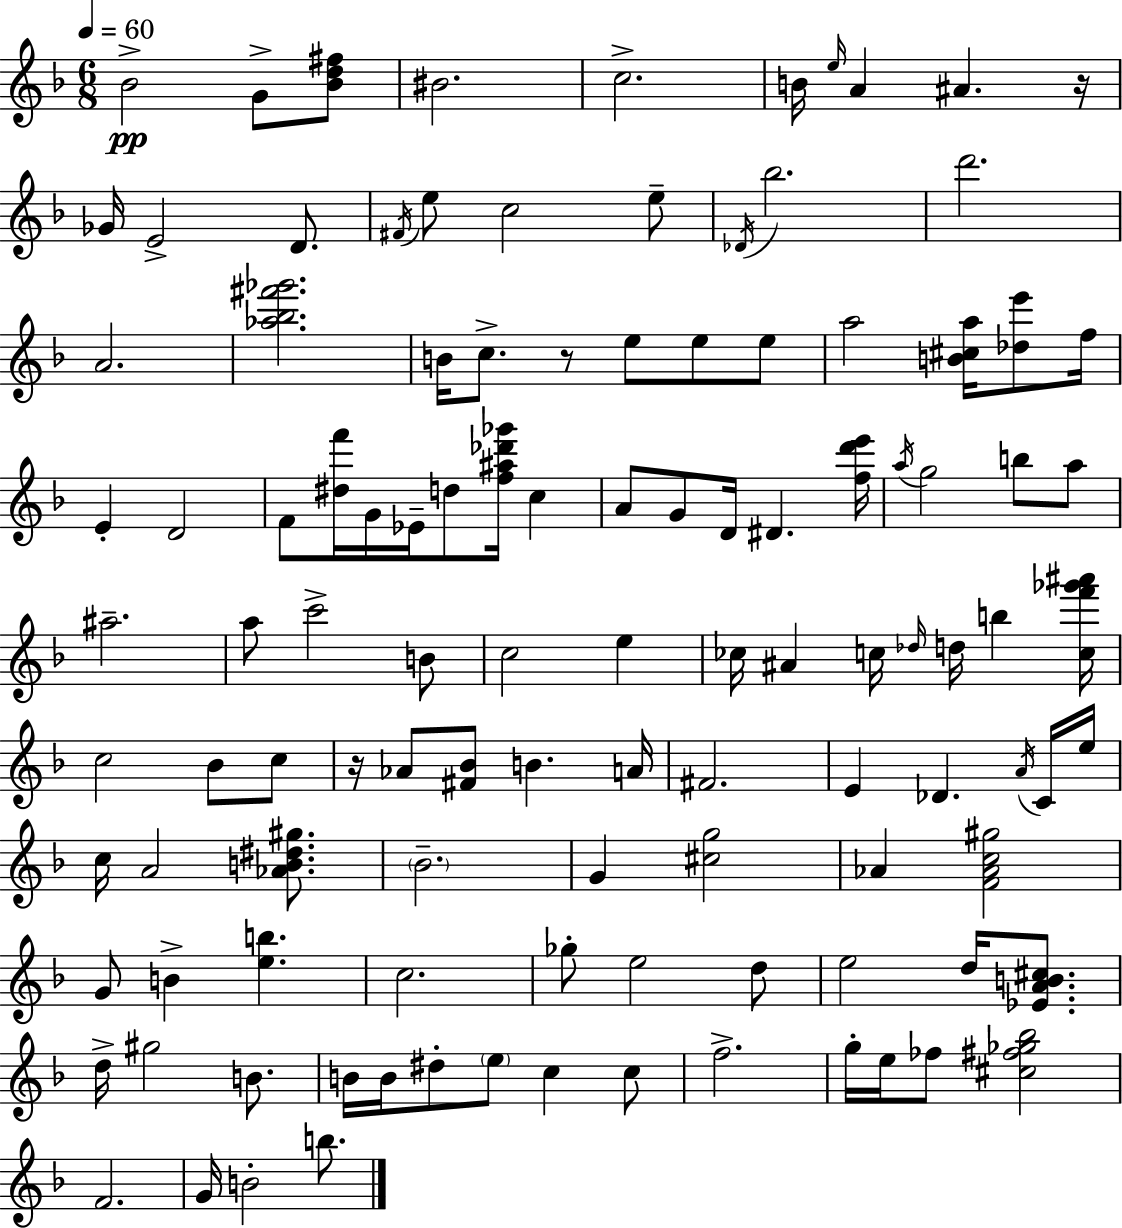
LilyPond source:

{
  \clef treble
  \numericTimeSignature
  \time 6/8
  \key f \major
  \tempo 4 = 60
  bes'2->\pp g'8-> <bes' d'' fis''>8 | bis'2. | c''2.-> | b'16 \grace { e''16 } a'4 ais'4. r16 | \break ges'16 e'2-> d'8. | \acciaccatura { fis'16 } e''8 c''2 e''8-- | \acciaccatura { des'16 } bes''2. | d'''2. | \break a'2. | <aes'' bes'' fis''' ges'''>2. | b'16 c''8.-> r8 e''8 e''8 e''8 | a''2 <b' cis'' a''>16 <des'' e'''>8 f''16 | \break e'4-. d'2 | f'8 <dis'' f'''>16 g'16 ees'16-- d''8 <f'' ais'' des''' ges'''>16 c''4 | a'8 g'8 d'16 dis'4. <f'' d''' e'''>16 | \acciaccatura { a''16 } g''2 b''8 a''8 | \break ais''2.-- | a''8 c'''2-> b'8 | c''2 e''4 | ces''16 ais'4 c''16 \grace { des''16 } d''16 b''4 <c'' f''' ges''' ais'''>16 | \break c''2 bes'8 c''8 | r16 aes'8 <fis' bes'>8 b'4. a'16 | fis'2. | e'4 des'4. \acciaccatura { a'16 } c'16 e''16 | \break c''16 a'2 <aes' b' dis'' gis''>8. | \parenthesize bes'2.-- | g'4 <cis'' g''>2 | aes'4 <f' aes' c'' gis''>2 | \break g'8 b'4-> <e'' b''>4. | c''2. | ges''8-. e''2 d''8 | e''2 d''16 <ees' a' b' cis''>8. | \break d''16-> gis''2 b'8. | b'16 b'16 dis''8-. \parenthesize e''8 c''4 c''8 | f''2.-> | g''16-. e''16 fes''8 <cis'' fis'' ges'' bes''>2 | \break f'2. | g'16 b'2-. b''8. | \bar "|."
}